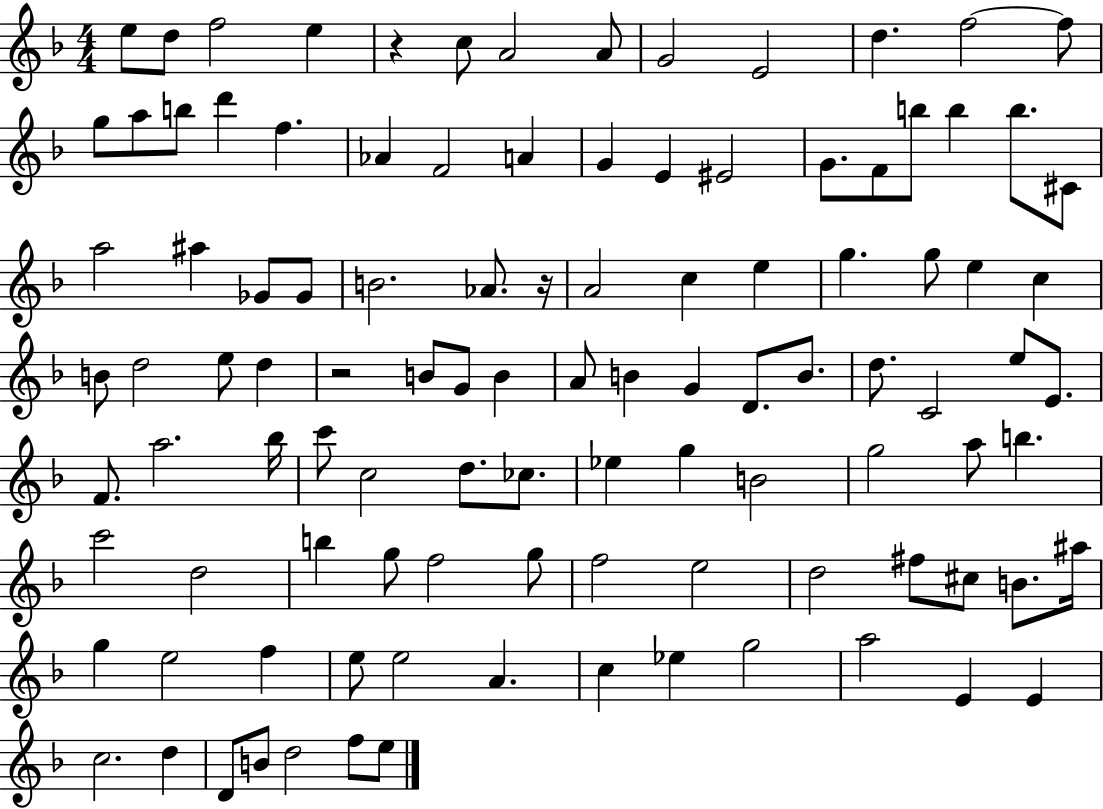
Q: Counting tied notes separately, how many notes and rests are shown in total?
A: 106